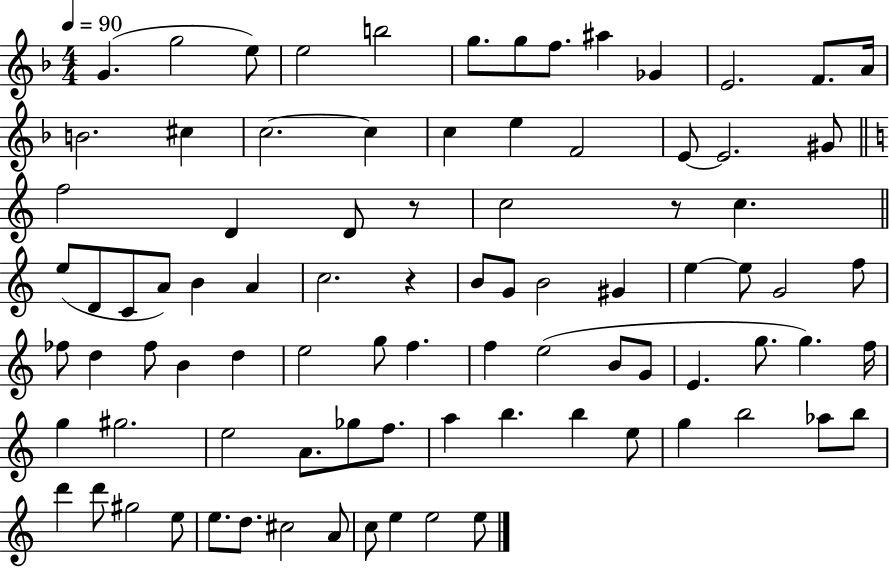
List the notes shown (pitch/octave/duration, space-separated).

G4/q. G5/h E5/e E5/h B5/h G5/e. G5/e F5/e. A#5/q Gb4/q E4/h. F4/e. A4/s B4/h. C#5/q C5/h. C5/q C5/q E5/q F4/h E4/e E4/h. G#4/e F5/h D4/q D4/e R/e C5/h R/e C5/q. E5/e D4/e C4/e A4/e B4/q A4/q C5/h. R/q B4/e G4/e B4/h G#4/q E5/q E5/e G4/h F5/e Fb5/e D5/q Fb5/e B4/q D5/q E5/h G5/e F5/q. F5/q E5/h B4/e G4/e E4/q. G5/e. G5/q. F5/s G5/q G#5/h. E5/h A4/e. Gb5/e F5/e. A5/q B5/q. B5/q E5/e G5/q B5/h Ab5/e B5/e D6/q D6/e G#5/h E5/e E5/e. D5/e. C#5/h A4/e C5/e E5/q E5/h E5/e